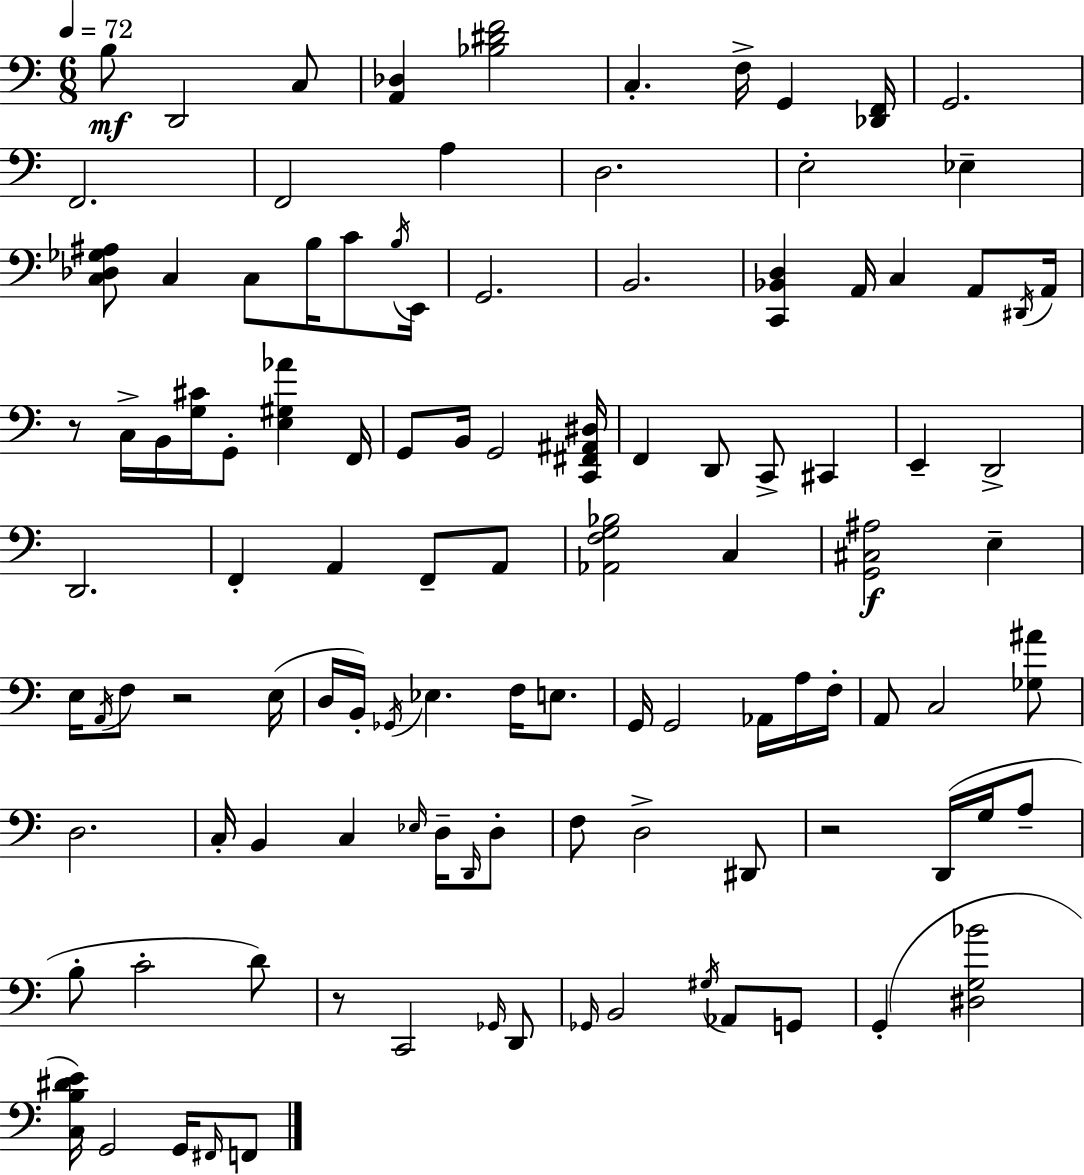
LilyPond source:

{
  \clef bass
  \numericTimeSignature
  \time 6/8
  \key c \major
  \tempo 4 = 72
  b8\mf d,2 c8 | <a, des>4 <bes dis' f'>2 | c4.-. f16-> g,4 <des, f,>16 | g,2. | \break f,2. | f,2 a4 | d2. | e2-. ees4-- | \break <c des ges ais>8 c4 c8 b16 c'8 \acciaccatura { b16 } e,16 | g,2. | b,2. | <c, bes, d>4 a,16 c4 a,8 \acciaccatura { dis,16 } a,16 | \break r8 c16-> b,16 <g cis'>16 g,8-. <e gis aes'>4 f,16 | g,8 b,16 g,2 <c, fis, ais, dis>16 | f,4 d,8 c,8-> cis,4 | e,4-- d,2-> | \break d,2. | f,4-. a,4 f,8-- a,8 | <aes, f g bes>2 c4 | <g, cis ais>2\f e4-- | \break e16 \acciaccatura { a,16 } f8 r2 e16( | d16 b,16-.) \acciaccatura { ges,16 } ees4. f16 e8. | g,16 g,2 aes,16 a16 f16-. | a,8 c2 <ges ais'>8 | \break d2. | c16-. b,4 c4 \grace { ees16 } d16-- \grace { d,16 } d8-. | f8 d2-> dis,8 | r2 d,16( g16 a8-- | \break b8-. c'2-. d'8) | r8 c,2 \grace { ges,16 } d,8 | \grace { ges,16 } b,2 \acciaccatura { gis16 } aes,8 g,8 | g,4-.( <dis g bes'>2 | \break <c b dis' e'>16) g,2 g,16 \grace { fis,16 } f,8 | \bar "|."
}